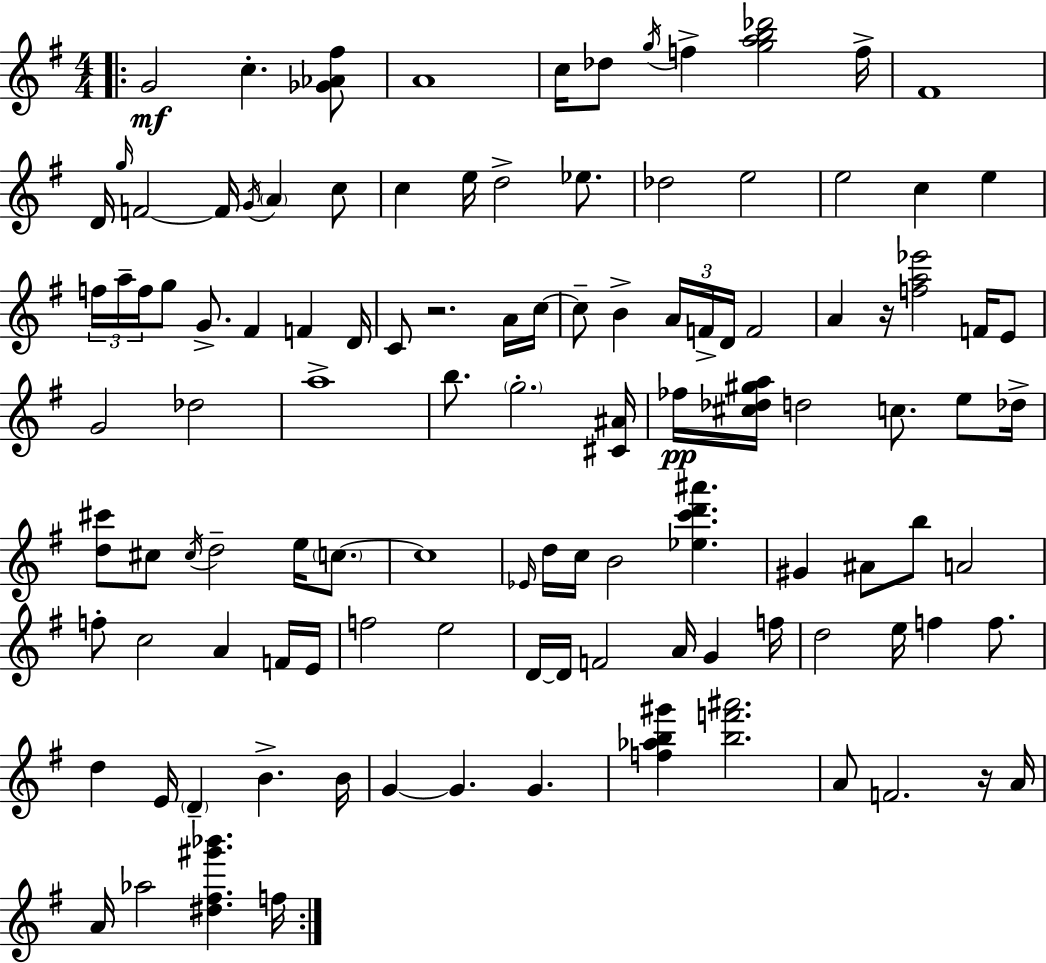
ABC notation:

X:1
T:
M:4/4
L:1/8
K:Em
|: !mf!G4 .c3 [_G_Af] | A8 | c/2 _d {/g/2} !accent!=f2 [gab_d']4 !accent!=f/2 | F8 |
D/2 {g/2} =F4- =F/2 {/G/2} A2 c | c2 e/2 !accent!d4 _e3/2 | _d4 e4 | e4 c2 e2 |
(3=f/2 !tenuto!a/2 =f/2 g !accent!G3/2 ^F2 =F2 D/2 | C z6 A/2 c/2- | !tenuto!c !accent!B2 (3A/2 !accent!=F/2 D/2 =F4 | A2 z/2 [=fa_e']4 =F/2 =E |
G4 _d4 | !accent!a8 | b3/2 .g6 [^C^A]/2 | !pp!_f/2 [^c_d^ga]/2 =d4 =c3/2 e !accent!_d/2 |
[d^c'] ^c {/^c/2} !tenuto!d4 e/2 =c3/2- | c8 | {_E/2} d/2 c/2 B4 [_ec'd'^a']3 | ^G2 ^A b =A4 |
.=f c4 A2 =F/2 E/2 | =f4 e4 | D/2- D/2 =F4 A/2 G2 =f/2 | d4 e/2 =f2 =f3/2 |
d2 E/2 !tenuto!D2 !accent!B3 B/2 | G2- G3 G3 | [=f_ab^g']2 [b=f'^a']6 | A =F6 z/2 A/2 |
A/2 _a4 [^df^g'_b']3 =f/2 :|